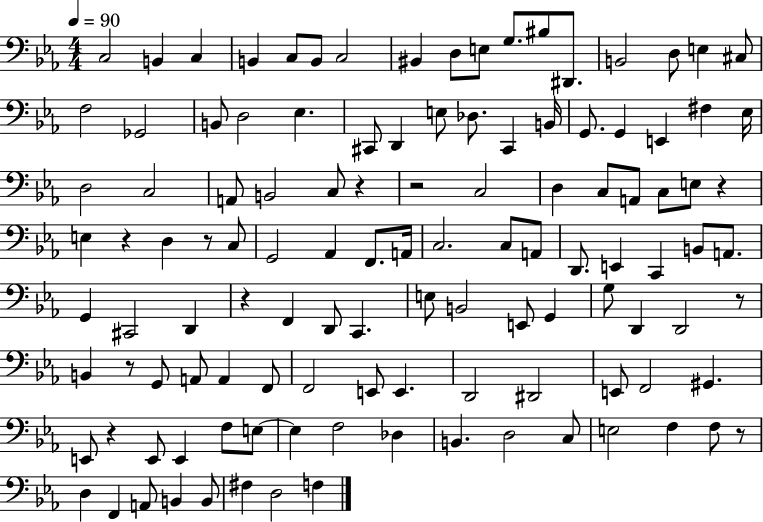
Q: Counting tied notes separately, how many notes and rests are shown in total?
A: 117